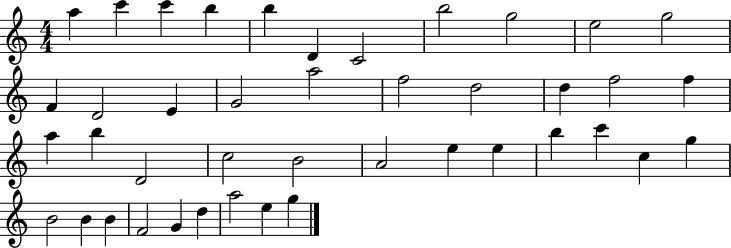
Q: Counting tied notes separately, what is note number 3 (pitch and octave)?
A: C6